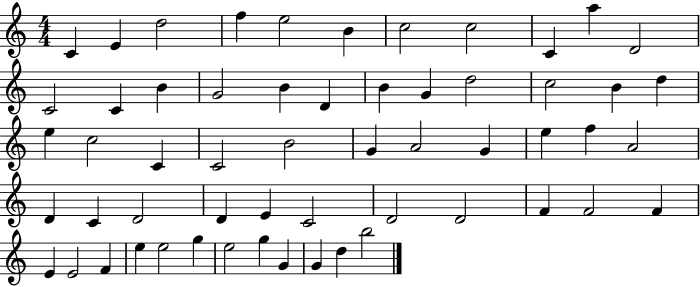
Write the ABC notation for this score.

X:1
T:
M:4/4
L:1/8
K:C
C2 E2 d4 | f2 e4 B2 | c4 c4 | C2 a2 D4 |
C4 C2 B2 | G4 B2 D2 | B2 G2 d4 | c4 B2 d2 |
e2 c4 C2 | C4 B4 | G2 A4 G2 | e2 f2 A4 |
D2 C2 D4 | D2 E2 C4 | D4 D4 | F2 F4 F2 |
E2 E4 F2 | e2 e4 g2 | e4 g2 G2 | G2 d2 b4 |]